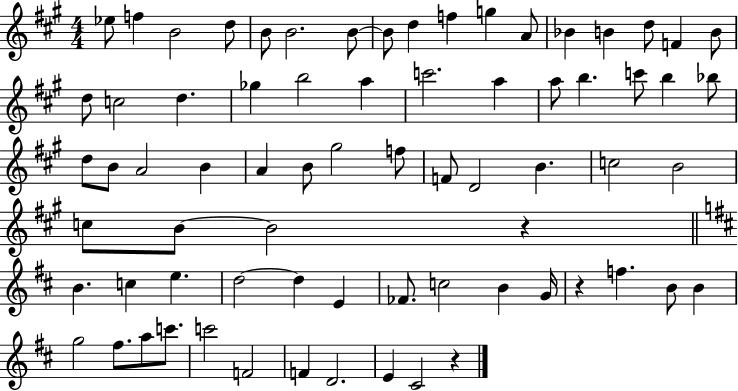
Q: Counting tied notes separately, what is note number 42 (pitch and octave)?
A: C5